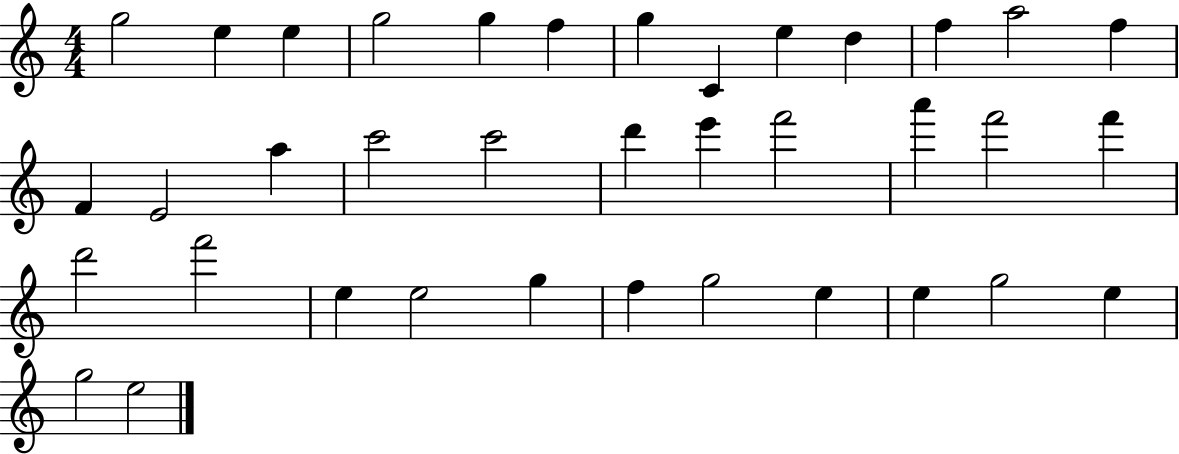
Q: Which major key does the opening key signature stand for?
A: C major